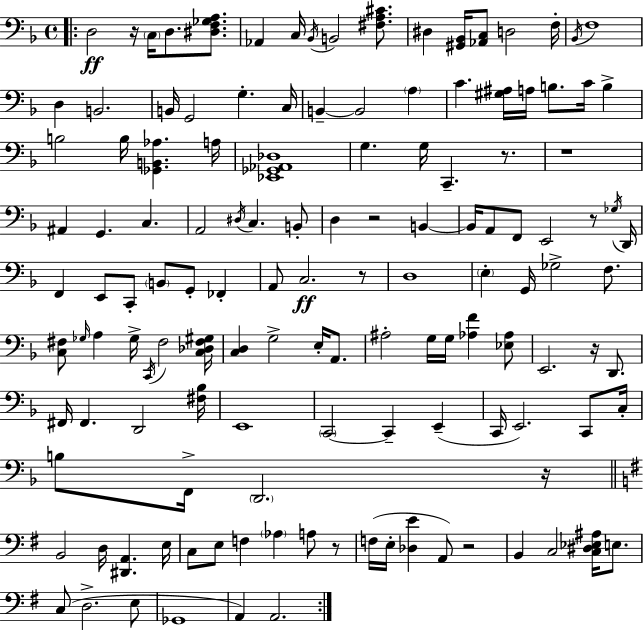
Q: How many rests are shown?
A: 10